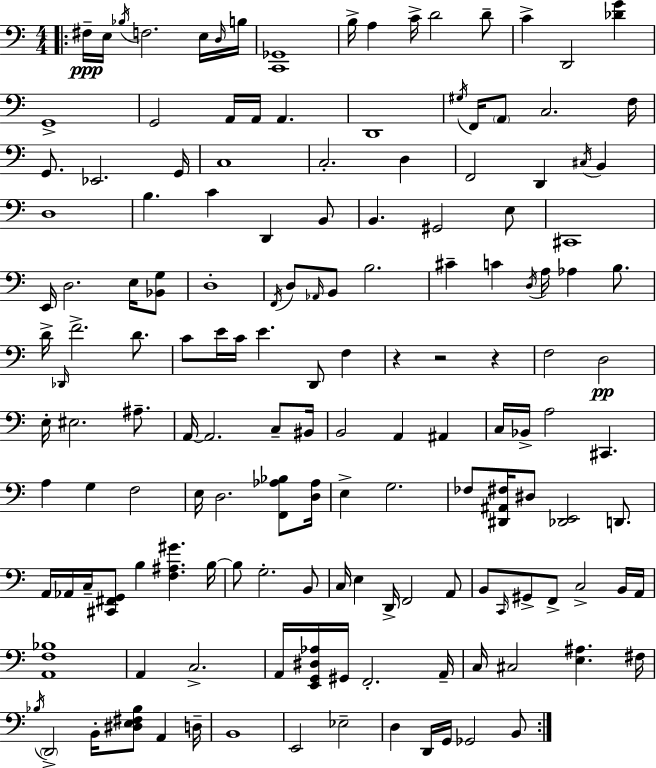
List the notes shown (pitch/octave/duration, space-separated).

F#3/s E3/s {Bb3/s} F3/h. E3/s {D3/s} B3/s [C2,Gb2]/w B3/s A3/q C4/s D4/h D4/e C4/q D2/h [Db4,G4]/q G2/w G2/h A2/s A2/s A2/q. D2/w {G#3/s} F2/s A2/e C3/h. F3/s G2/e. Eb2/h. G2/s C3/w C3/h. D3/q F2/h D2/q {C#3/s} B2/q D3/w B3/q. C4/q D2/q B2/e B2/q. G#2/h E3/e C#2/w E2/s D3/h. E3/s [Bb2,G3]/e D3/w {F2/s} D3/e {Ab2/s} B2/e B3/h. C#4/q C4/q {D3/s} A3/s Ab3/q B3/e. D4/s {Db2/s} F4/h. D4/e. C4/e E4/s C4/s E4/q. D2/e F3/q R/q R/h R/q F3/h D3/h E3/s E#3/h. A#3/e. A2/s A2/h. C3/e B#2/s B2/h A2/q A#2/q C3/s Bb2/s A3/h C#2/q. A3/q G3/q F3/h E3/s D3/h. [F2,Ab3,Bb3]/e [D3,Ab3]/s E3/q G3/h. Fb3/e [D#2,A#2,F#3]/s D#3/e [Db2,E2]/h D2/e. A2/s Ab2/s C3/s [C#2,F#2,G2]/e B3/q [F3,A#3,G#4]/q. B3/s B3/e G3/h. B2/e C3/s E3/q D2/s F2/h A2/e B2/e {C2/s} G#2/e F2/e C3/h B2/s A2/s [A2,F3,Bb3]/w A2/q C3/h. A2/s [E2,G2,D#3,Ab3]/s G#2/s F2/h. A2/s C3/s C#3/h [E3,A#3]/q. F#3/s {Bb3/s} D2/h B2/s [D#3,E3,F#3,Bb3]/e A2/q D3/s B2/w E2/h Eb3/h D3/q D2/s G2/s Gb2/h B2/e